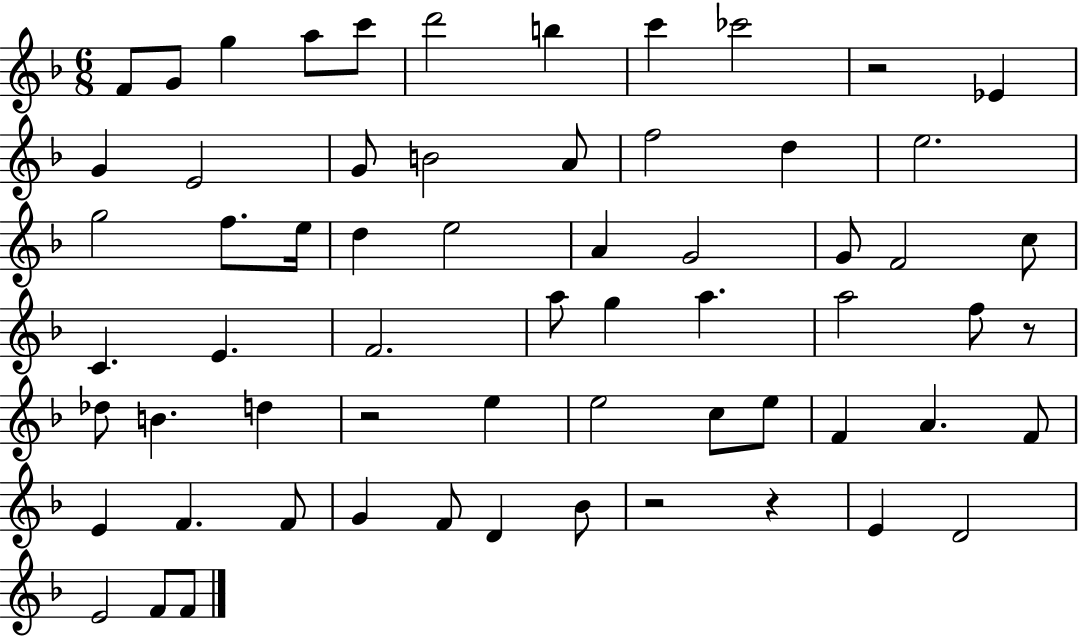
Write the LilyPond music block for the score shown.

{
  \clef treble
  \numericTimeSignature
  \time 6/8
  \key f \major
  f'8 g'8 g''4 a''8 c'''8 | d'''2 b''4 | c'''4 ces'''2 | r2 ees'4 | \break g'4 e'2 | g'8 b'2 a'8 | f''2 d''4 | e''2. | \break g''2 f''8. e''16 | d''4 e''2 | a'4 g'2 | g'8 f'2 c''8 | \break c'4. e'4. | f'2. | a''8 g''4 a''4. | a''2 f''8 r8 | \break des''8 b'4. d''4 | r2 e''4 | e''2 c''8 e''8 | f'4 a'4. f'8 | \break e'4 f'4. f'8 | g'4 f'8 d'4 bes'8 | r2 r4 | e'4 d'2 | \break e'2 f'8 f'8 | \bar "|."
}